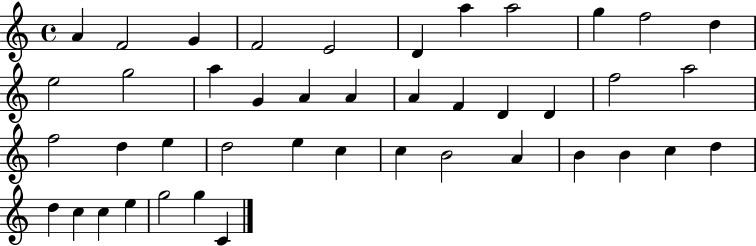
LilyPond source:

{
  \clef treble
  \time 4/4
  \defaultTimeSignature
  \key c \major
  a'4 f'2 g'4 | f'2 e'2 | d'4 a''4 a''2 | g''4 f''2 d''4 | \break e''2 g''2 | a''4 g'4 a'4 a'4 | a'4 f'4 d'4 d'4 | f''2 a''2 | \break f''2 d''4 e''4 | d''2 e''4 c''4 | c''4 b'2 a'4 | b'4 b'4 c''4 d''4 | \break d''4 c''4 c''4 e''4 | g''2 g''4 c'4 | \bar "|."
}